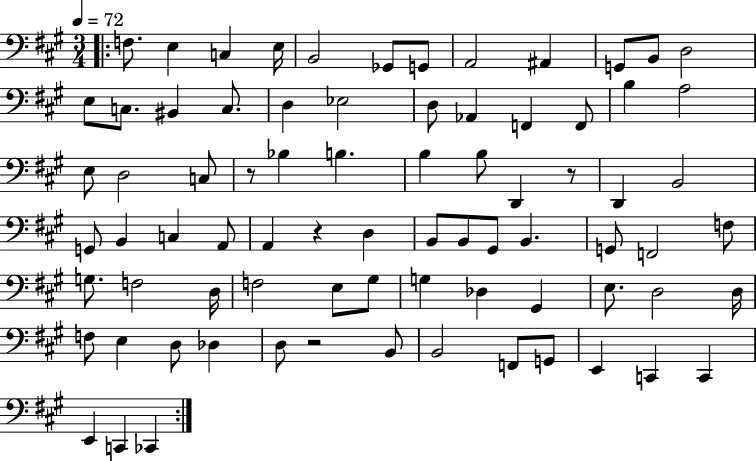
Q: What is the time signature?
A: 3/4